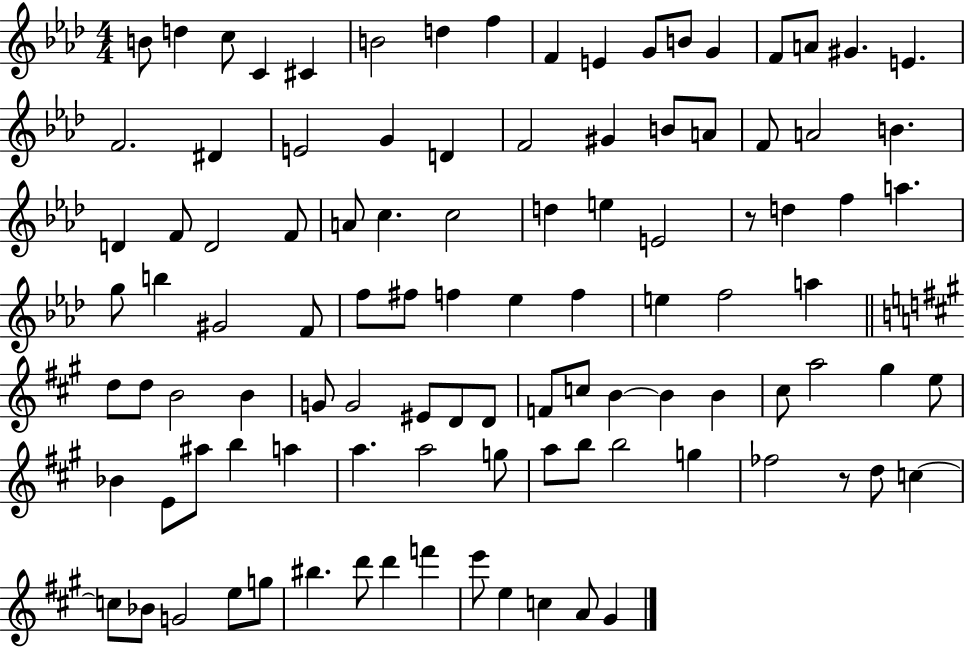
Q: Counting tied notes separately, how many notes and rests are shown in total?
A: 103